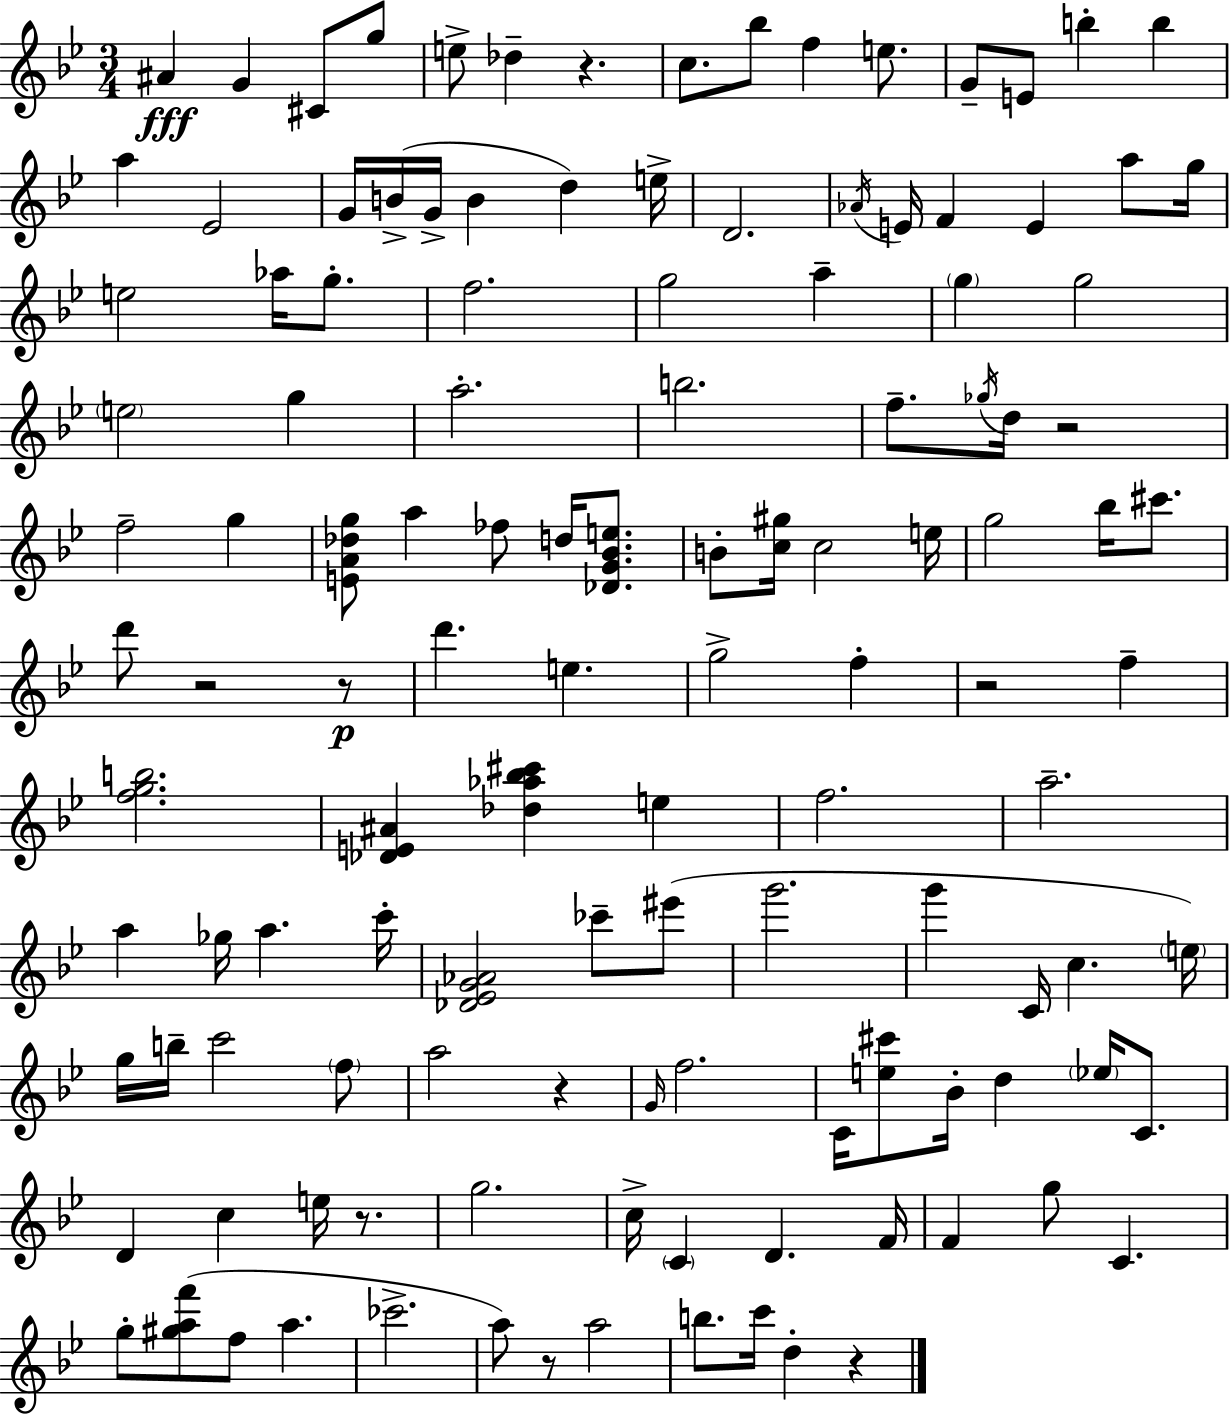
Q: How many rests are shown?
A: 9